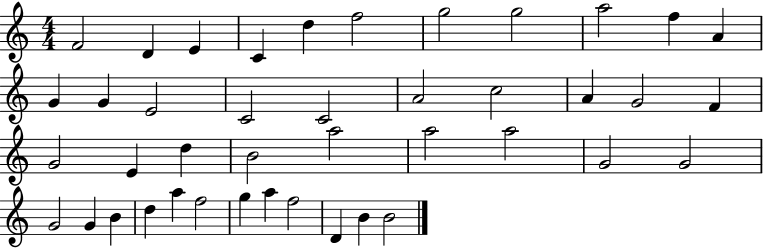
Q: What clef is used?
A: treble